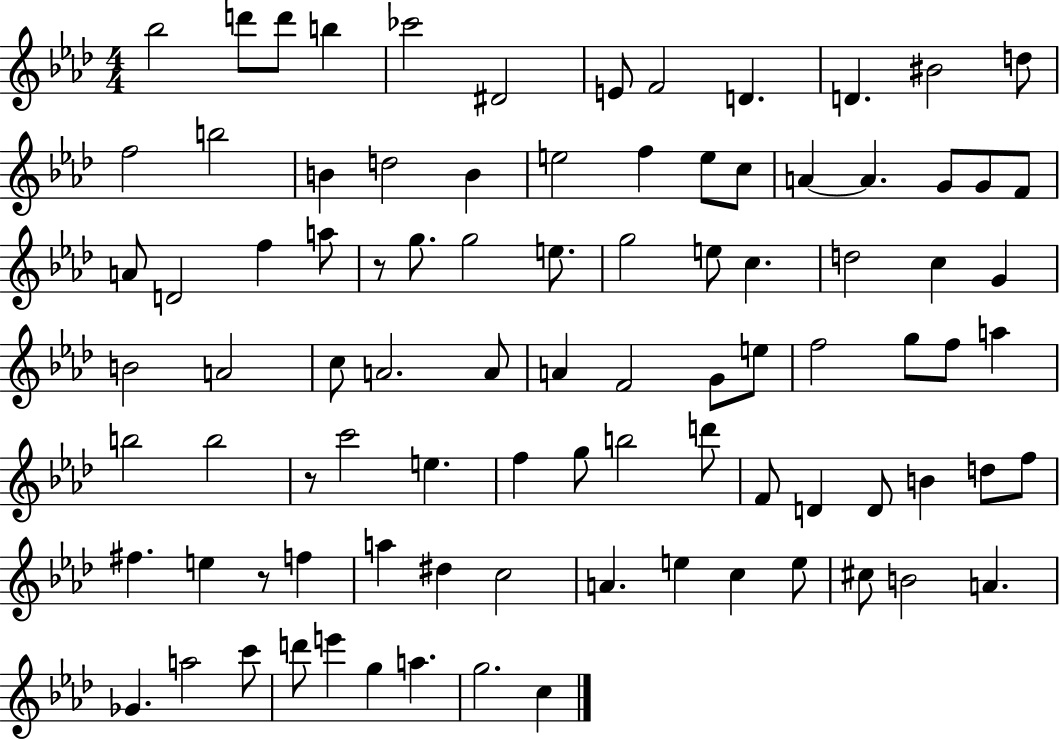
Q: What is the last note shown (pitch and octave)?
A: C5